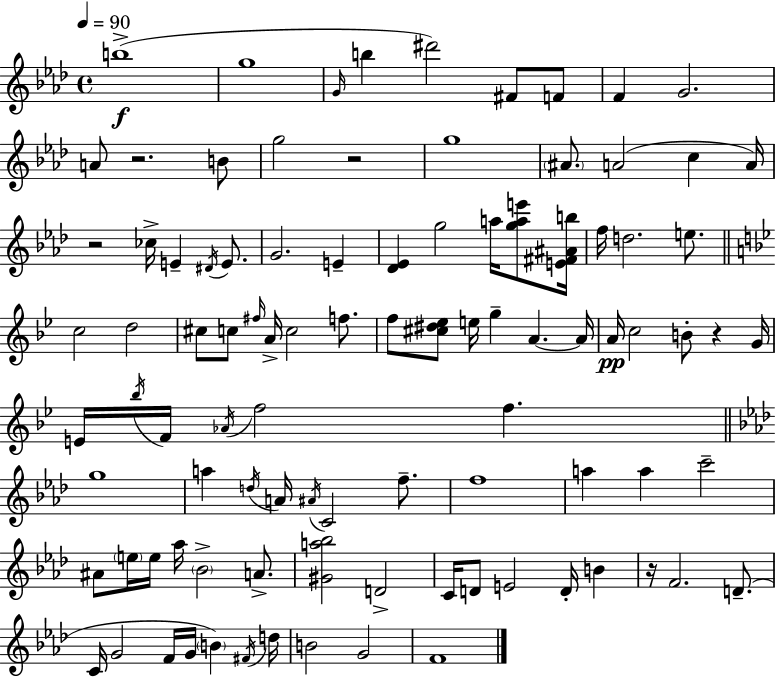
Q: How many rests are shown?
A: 5